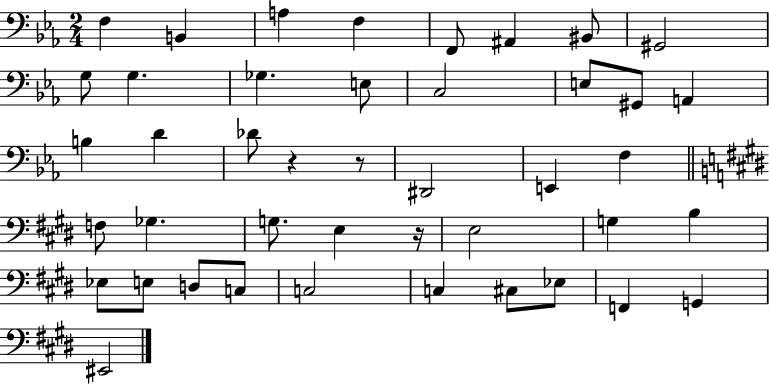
{
  \clef bass
  \numericTimeSignature
  \time 2/4
  \key ees \major
  f4 b,4 | a4 f4 | f,8 ais,4 bis,8 | gis,2 | \break g8 g4. | ges4. e8 | c2 | e8 gis,8 a,4 | \break b4 d'4 | des'8 r4 r8 | dis,2 | e,4 f4 | \break \bar "||" \break \key e \major f8 ges4. | g8. e4 r16 | e2 | g4 b4 | \break ees8 e8 d8 c8 | c2 | c4 cis8 ees8 | f,4 g,4 | \break eis,2 | \bar "|."
}